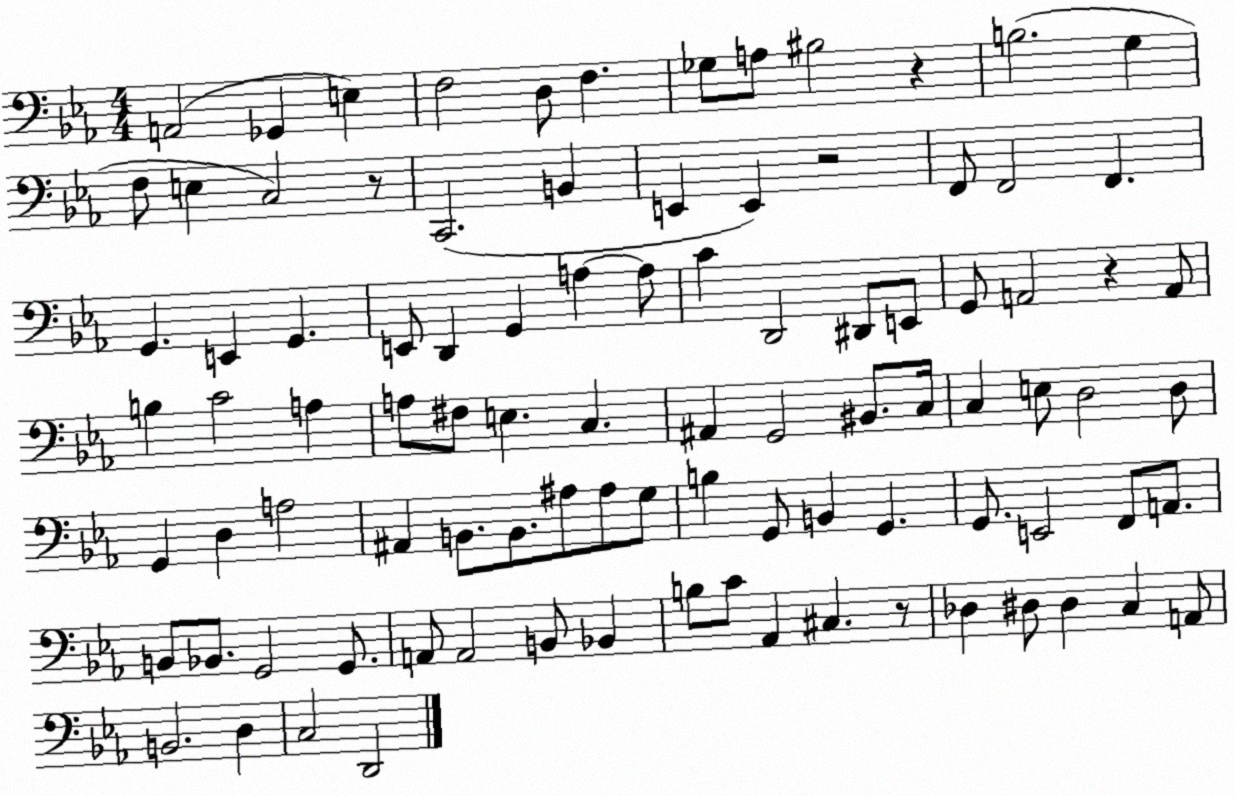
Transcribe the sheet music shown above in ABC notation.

X:1
T:
M:4/4
L:1/8
K:Eb clef=bass
(=A,,4 _G,,2 =E,2) | F,4 D, F,3 | _G, =A, ^B,4 z2 | (=B,6 G,2 |
F, =E,2 C,4) z | (C,,6 =B,,2 | =E,,2 =E,,2) z4 | F,, F,,4 F,,3 |
G,,3 =E,,2 G,,3 | =E,, D,,2 G,,2 =A,2- =A, | C2 D,,4 ^D,, =E,, | G,, =A,,4 z2 =A,, |
=B,2 C4 =A,2 | =A, ^F, =E,3 C,3 | ^A,,2 G,,4 ^B,,3/2 C,/2 | C,2 =E, D,4 D, |
G,,2 D,2 =A,4 | ^A,,2 =B,,3/2 =B,,3/2 ^A, ^A, G, | =B,2 G,, =B,,2 G,,3 | G,,3/2 =E,,4 F,, =A,,3/2 |
=B,, _B,,3/2 G,,4 G,,3/2 | =A,, =A,,4 =B,, _B,,2 | =B, C A,,2 ^C,3 z | _D,2 ^D, ^D,2 C,2 =A,, |
=B,,6 D,2 | C,4 D,,4 |]